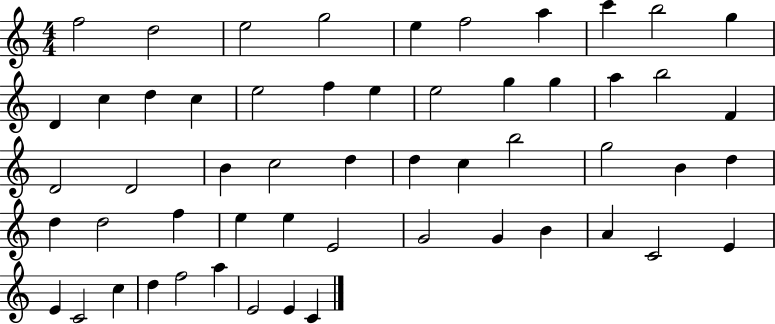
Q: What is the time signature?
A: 4/4